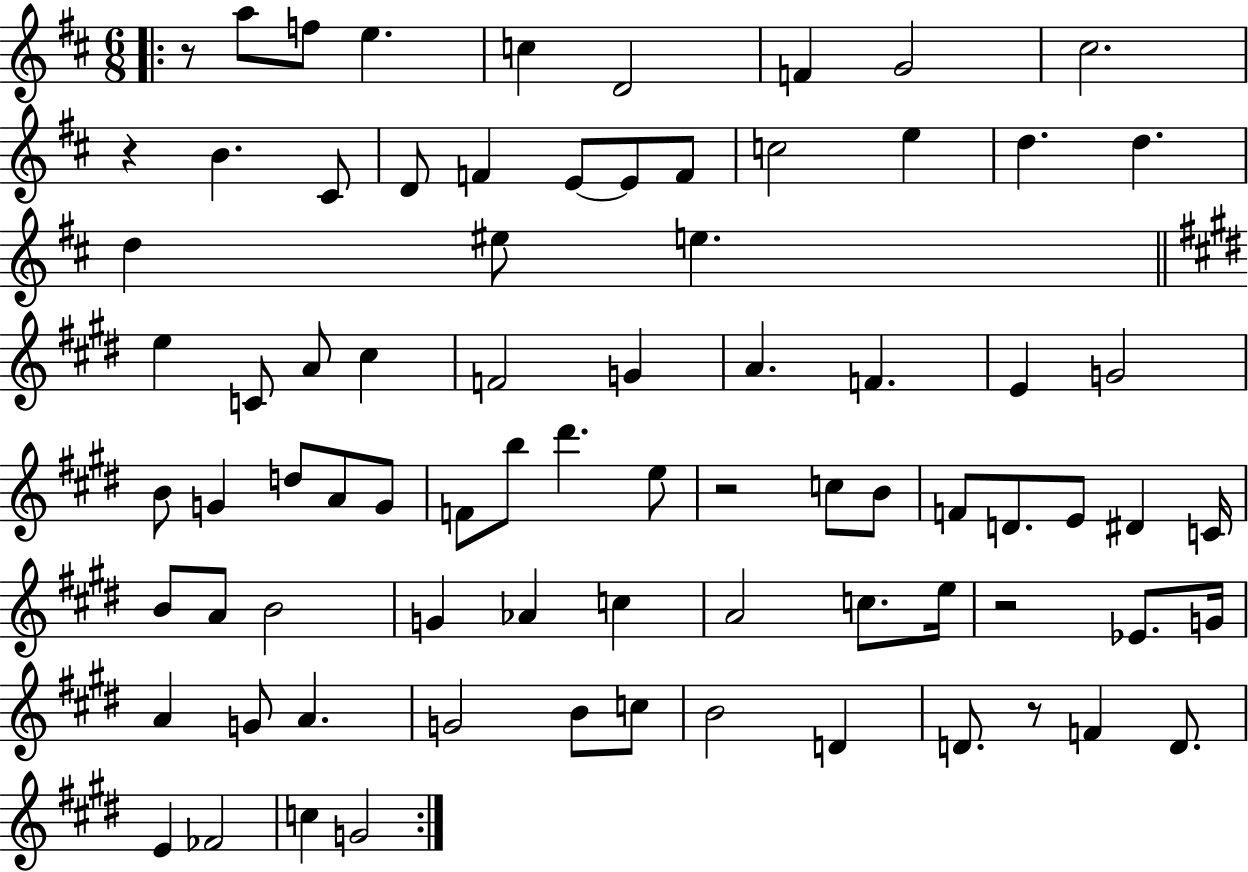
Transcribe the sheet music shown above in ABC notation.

X:1
T:
M:6/8
L:1/8
K:D
|: z a =f e3 | =c2 D4 | =F2 G4 | c6 |
z2 B3 C | D =F2 E- E =F | =c4 e2 | d3 d3 |
d2 ^e =e3 ||
K:E
e2 =C A ^c2 | =F4 =G2 | A3 =F3 | E2 =G4 |
B =G2 =d A =G | =F b d'3 e | z4 =c B | =F =D3/2 E ^D2 =C/2 |
B A B4 | =G2 _A2 =c2 | A4 =c3/2 e/2 | z4 _E3/2 =G/2 |
A2 =G A3 | =G4 B =c | B4 =D2 | =D3/2 z =F2 =D3/2 |
E2 _F4 | =c2 =G4 :|